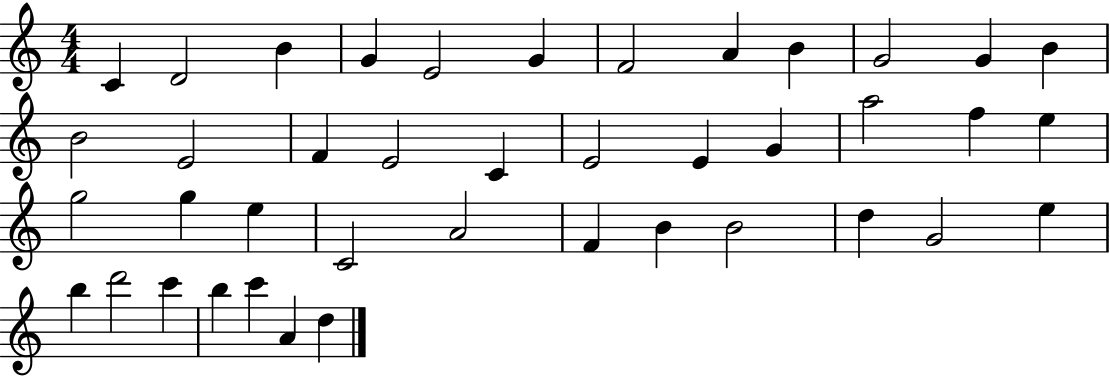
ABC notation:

X:1
T:
M:4/4
L:1/8
K:C
C2 D4 B2 | G2 E4 G2 | F4 A2 B2 | G4 G2 B2 |
B4 E4 | F2 E4 C2 | E4 E2 G2 | a4 f2 e2 |
g4 g2 e2 | C4 A4 | F2 B2 B4 | d2 G4 e2 |
b2 d'4 c'2 | b2 c'2 A2 d2 |]